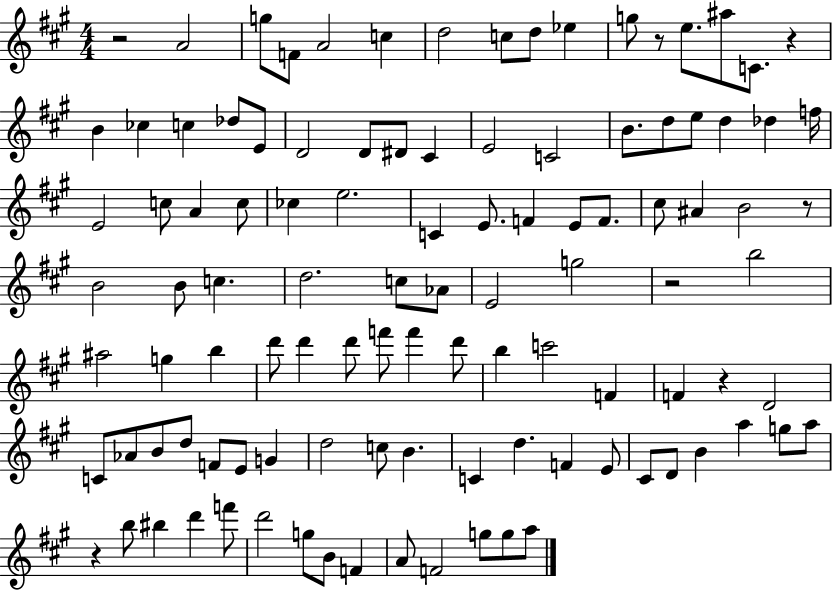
X:1
T:
M:4/4
L:1/8
K:A
z4 A4 | =g =F A4 =c2 | d4 =c d _e2 | =g z e3/2 ^a =C3/2 z2 |
B2 _c2 =c2 _d E | D4 D ^D C2 | E4 =C4 | B3/2 d e d2 _d2 =f/2 |
E4 =c A2 =c | _c2 e6 | =C2 E3/2 =F2 E =F3/2 | c ^A2 B4 z |
B4 B =c3 | d6 =c _A | E4 =g4 | z4 b4 |
^a4 =g2 b2 | d' d'2 d' =f' =f'2 d' | b2 =c'4 =F2 | =F2 z2 D4 |
=C _A B d =F E =G2 | d4 =c B3 | =C2 d3 =F2 E | C D B2 a2 =g a |
z2 b ^b2 d'2 =f' | d'4 =g B =F2 | A =F4 =g =g a |]